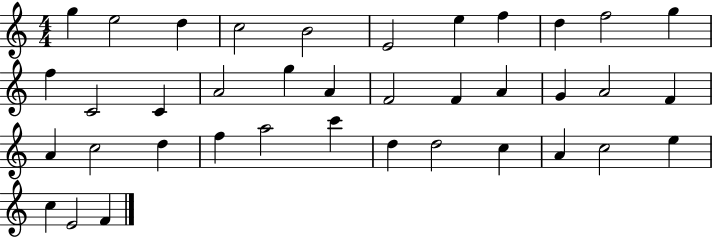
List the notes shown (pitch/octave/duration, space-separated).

G5/q E5/h D5/q C5/h B4/h E4/h E5/q F5/q D5/q F5/h G5/q F5/q C4/h C4/q A4/h G5/q A4/q F4/h F4/q A4/q G4/q A4/h F4/q A4/q C5/h D5/q F5/q A5/h C6/q D5/q D5/h C5/q A4/q C5/h E5/q C5/q E4/h F4/q